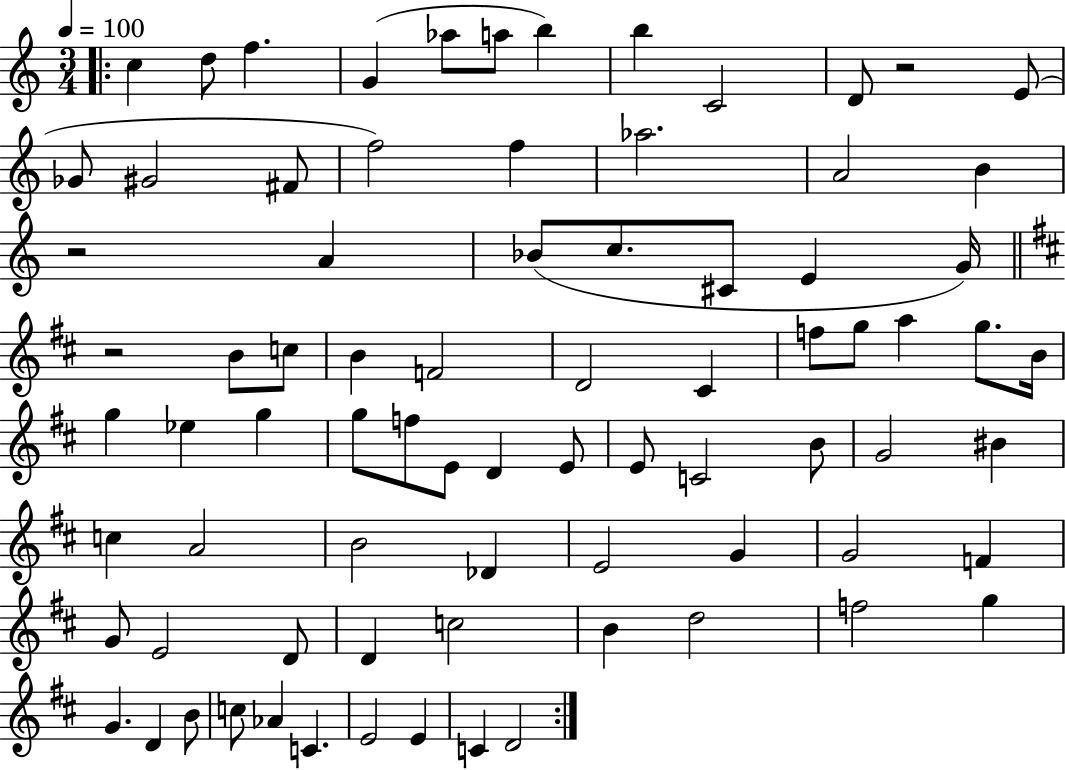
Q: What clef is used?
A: treble